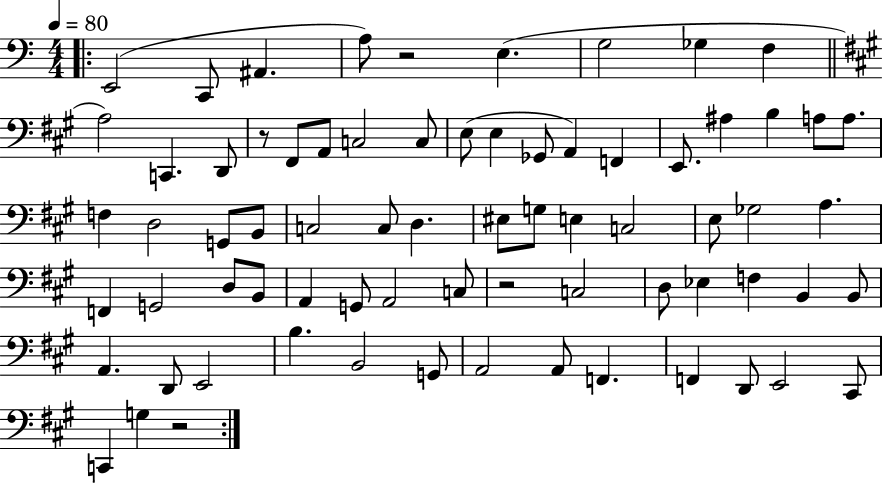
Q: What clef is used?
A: bass